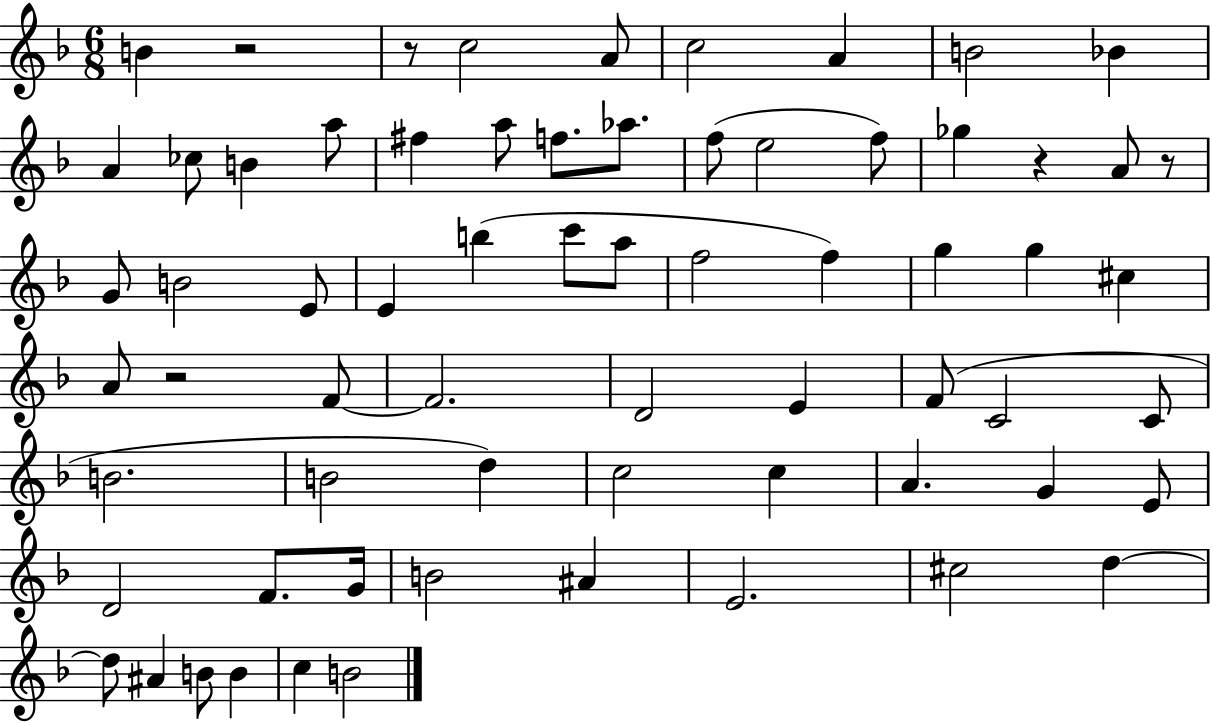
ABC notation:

X:1
T:
M:6/8
L:1/8
K:F
=B2 z4 | z c4 A | c4 A2 | =B4 _B2 |
A2 _c =B2 a | ^f2 a =f3/2 _a3/2 | (f e4 f) | _g2 z2 A z |
G =B4 E | E2 (=b2 c' a | f4 f2) | g2 g2 ^c2 |
A z4 F- | F6 | D4 E2 | (F C4 C |
=B6 | =B4 d2) | c4 c2 | A3 G2 E |
D4 F3/2 G/2 | =B4 ^A2 | E6 | ^c4 d2- |
d ^A2 =B =B2 | c2 =B4 |]